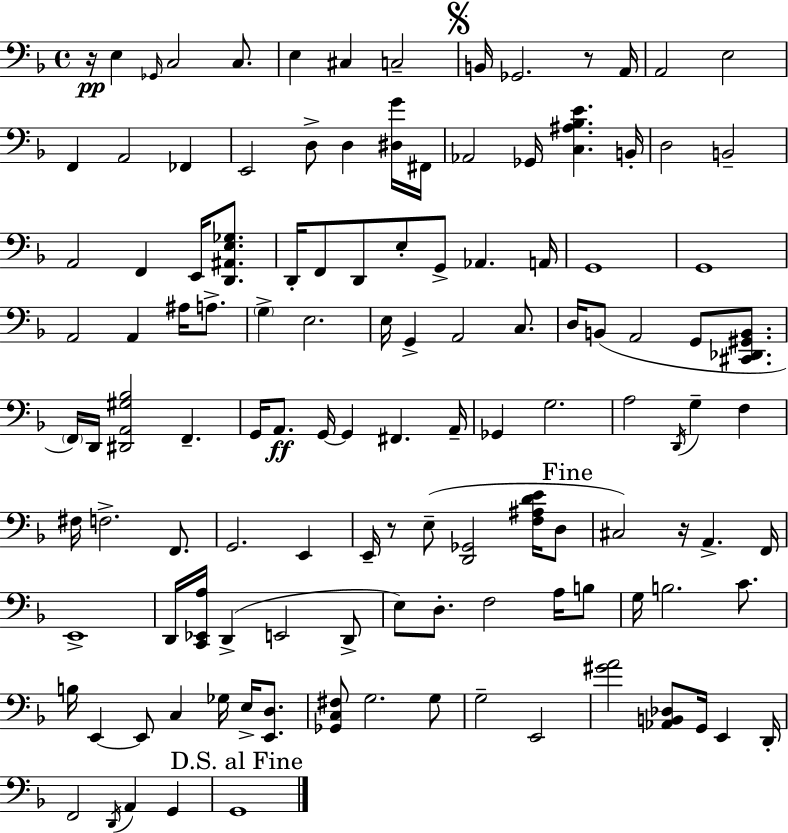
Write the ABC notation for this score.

X:1
T:
M:C
L:1/8
K:Dm clef=bass
!pp!z/2 E,2 {_G,,/2} C,4 C,3/2 | E,2 ^C,2 !tenuto!=C,4 !segno!| =B,,/2 _G,,6 z A,,/2 | A,,4 E,4 |
F,,2 A,,4 _F,,2 | E,,4 !accent!D, D,2 [^D,G]/2 ^F,,/2 | _A,,4 _G,,/2 [C,^A,B,E]3 .=B,,/2 | D,4 !tenuto!=B,,4 |
A,,4 F,,2 E,,/2 [D,,^A,,E,_G,]3/2 | .D,,/2 F,, D,, .E, !accent!G,, _A,,3 =A,,/2 | G,,8 | G,,8 |
A,,4 A,,2 ^A,/2 !accent!=A,3/2 | !accent!G,2 E,6 | E,/2 !accent!G,,2 A,,4 C,3/2 | D,/2 (=B,, A,,4 G,, [^C,,_D,,^G,,=B,,]3/2 |
F,,/2) D,,/2 [^D,,A,,^G,B,]4 !tenuto!F,,3 | G,,/2 !ff!A,,3/2 G,,/2- G,,2 ^F,,3 !tenuto!A,,/2 | _G,,2 =G,6 | A,4 {/D,,/2} !tenuto!G,2 F,2 |
^F,/2 !accent!=F,6 =F,,3/2 | G,,6 E,,2 | !tenuto!E,,/2 z (!tenuto!E, [D,,_G,,]4 [F,^A,DE]/2 D, "^Fine"| ^C,4) z/2 !accent!A,,3 F,,/2 |
!accent!E,,8 | D,,/2 [C,,_E,,A,]/2 (!accent!D,,2 =E,,4 !accent!D,, | E,) .D,3/2 F,4 A,/2 =B, | G,/2 =B,6 C3/2 |
=B,/2 E,,2- E,, C,2 _G,/2 !accent!E,/2 [E,,D,]3/2 | [_G,,C,^F,] =G,6 =G, | !tenuto!G,4 E,,4 | [^GA]4 [_A,,=B,,_D,] =G,,/2 E,,2 .=D,,/2 |
F,,4 {/D,,/2} A,,2 G,,2 | G,,8 "^D.S. al Fine"|]